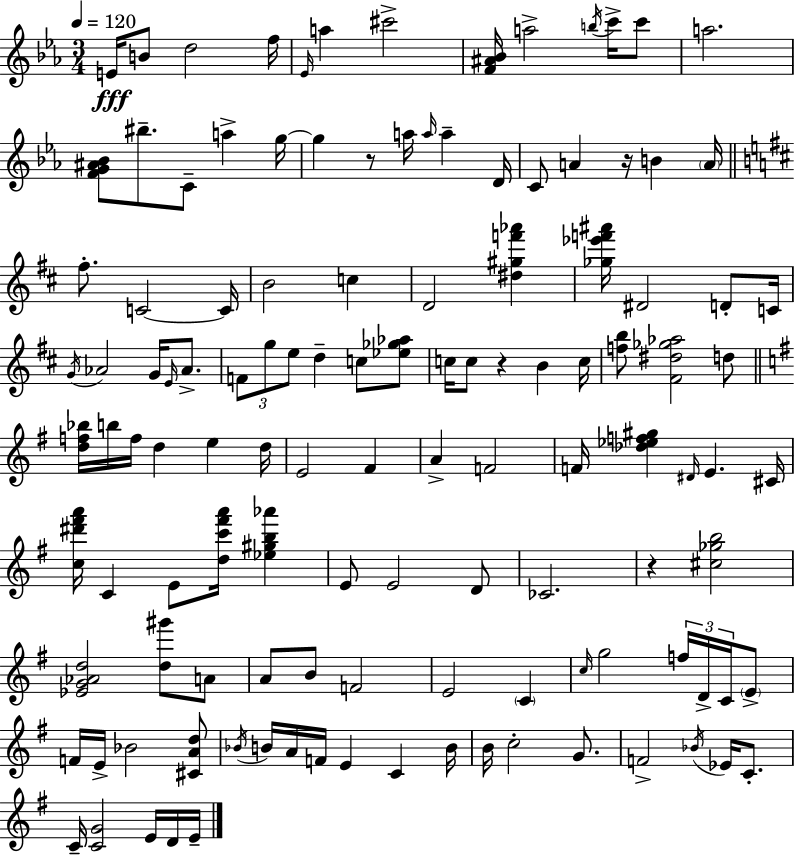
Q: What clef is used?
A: treble